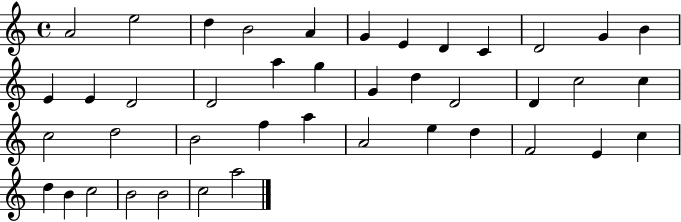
{
  \clef treble
  \time 4/4
  \defaultTimeSignature
  \key c \major
  a'2 e''2 | d''4 b'2 a'4 | g'4 e'4 d'4 c'4 | d'2 g'4 b'4 | \break e'4 e'4 d'2 | d'2 a''4 g''4 | g'4 d''4 d'2 | d'4 c''2 c''4 | \break c''2 d''2 | b'2 f''4 a''4 | a'2 e''4 d''4 | f'2 e'4 c''4 | \break d''4 b'4 c''2 | b'2 b'2 | c''2 a''2 | \bar "|."
}